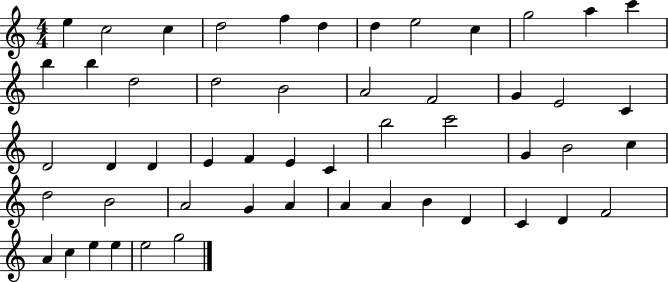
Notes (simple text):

E5/q C5/h C5/q D5/h F5/q D5/q D5/q E5/h C5/q G5/h A5/q C6/q B5/q B5/q D5/h D5/h B4/h A4/h F4/h G4/q E4/h C4/q D4/h D4/q D4/q E4/q F4/q E4/q C4/q B5/h C6/h G4/q B4/h C5/q D5/h B4/h A4/h G4/q A4/q A4/q A4/q B4/q D4/q C4/q D4/q F4/h A4/q C5/q E5/q E5/q E5/h G5/h